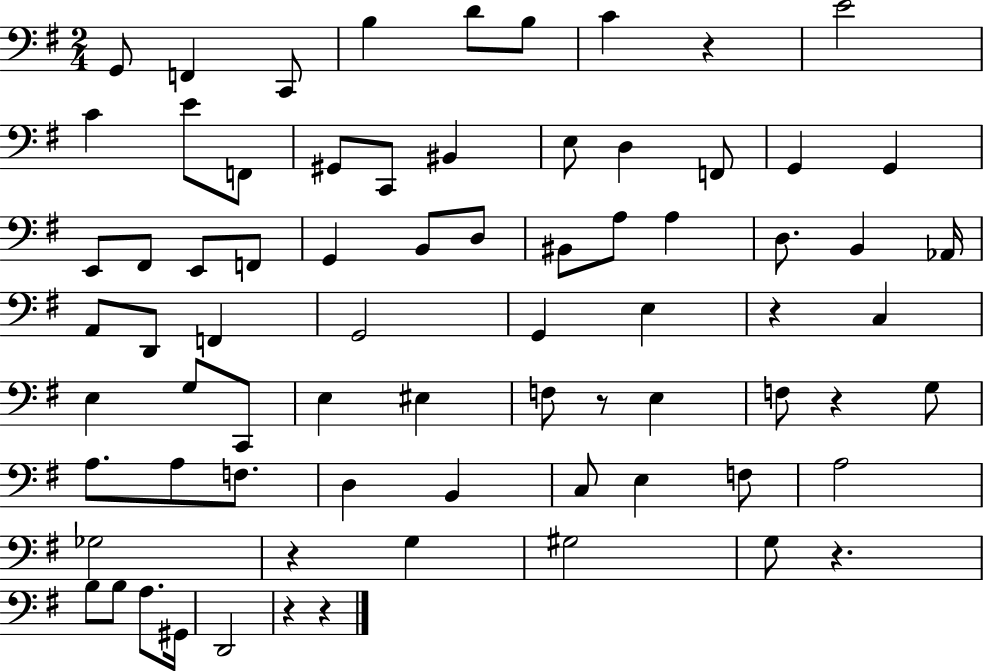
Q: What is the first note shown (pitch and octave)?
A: G2